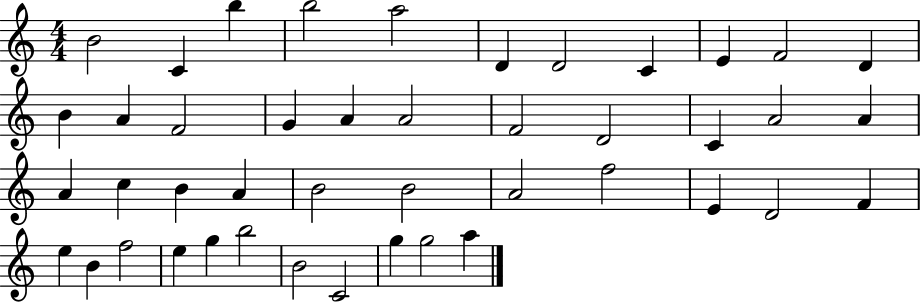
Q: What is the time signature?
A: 4/4